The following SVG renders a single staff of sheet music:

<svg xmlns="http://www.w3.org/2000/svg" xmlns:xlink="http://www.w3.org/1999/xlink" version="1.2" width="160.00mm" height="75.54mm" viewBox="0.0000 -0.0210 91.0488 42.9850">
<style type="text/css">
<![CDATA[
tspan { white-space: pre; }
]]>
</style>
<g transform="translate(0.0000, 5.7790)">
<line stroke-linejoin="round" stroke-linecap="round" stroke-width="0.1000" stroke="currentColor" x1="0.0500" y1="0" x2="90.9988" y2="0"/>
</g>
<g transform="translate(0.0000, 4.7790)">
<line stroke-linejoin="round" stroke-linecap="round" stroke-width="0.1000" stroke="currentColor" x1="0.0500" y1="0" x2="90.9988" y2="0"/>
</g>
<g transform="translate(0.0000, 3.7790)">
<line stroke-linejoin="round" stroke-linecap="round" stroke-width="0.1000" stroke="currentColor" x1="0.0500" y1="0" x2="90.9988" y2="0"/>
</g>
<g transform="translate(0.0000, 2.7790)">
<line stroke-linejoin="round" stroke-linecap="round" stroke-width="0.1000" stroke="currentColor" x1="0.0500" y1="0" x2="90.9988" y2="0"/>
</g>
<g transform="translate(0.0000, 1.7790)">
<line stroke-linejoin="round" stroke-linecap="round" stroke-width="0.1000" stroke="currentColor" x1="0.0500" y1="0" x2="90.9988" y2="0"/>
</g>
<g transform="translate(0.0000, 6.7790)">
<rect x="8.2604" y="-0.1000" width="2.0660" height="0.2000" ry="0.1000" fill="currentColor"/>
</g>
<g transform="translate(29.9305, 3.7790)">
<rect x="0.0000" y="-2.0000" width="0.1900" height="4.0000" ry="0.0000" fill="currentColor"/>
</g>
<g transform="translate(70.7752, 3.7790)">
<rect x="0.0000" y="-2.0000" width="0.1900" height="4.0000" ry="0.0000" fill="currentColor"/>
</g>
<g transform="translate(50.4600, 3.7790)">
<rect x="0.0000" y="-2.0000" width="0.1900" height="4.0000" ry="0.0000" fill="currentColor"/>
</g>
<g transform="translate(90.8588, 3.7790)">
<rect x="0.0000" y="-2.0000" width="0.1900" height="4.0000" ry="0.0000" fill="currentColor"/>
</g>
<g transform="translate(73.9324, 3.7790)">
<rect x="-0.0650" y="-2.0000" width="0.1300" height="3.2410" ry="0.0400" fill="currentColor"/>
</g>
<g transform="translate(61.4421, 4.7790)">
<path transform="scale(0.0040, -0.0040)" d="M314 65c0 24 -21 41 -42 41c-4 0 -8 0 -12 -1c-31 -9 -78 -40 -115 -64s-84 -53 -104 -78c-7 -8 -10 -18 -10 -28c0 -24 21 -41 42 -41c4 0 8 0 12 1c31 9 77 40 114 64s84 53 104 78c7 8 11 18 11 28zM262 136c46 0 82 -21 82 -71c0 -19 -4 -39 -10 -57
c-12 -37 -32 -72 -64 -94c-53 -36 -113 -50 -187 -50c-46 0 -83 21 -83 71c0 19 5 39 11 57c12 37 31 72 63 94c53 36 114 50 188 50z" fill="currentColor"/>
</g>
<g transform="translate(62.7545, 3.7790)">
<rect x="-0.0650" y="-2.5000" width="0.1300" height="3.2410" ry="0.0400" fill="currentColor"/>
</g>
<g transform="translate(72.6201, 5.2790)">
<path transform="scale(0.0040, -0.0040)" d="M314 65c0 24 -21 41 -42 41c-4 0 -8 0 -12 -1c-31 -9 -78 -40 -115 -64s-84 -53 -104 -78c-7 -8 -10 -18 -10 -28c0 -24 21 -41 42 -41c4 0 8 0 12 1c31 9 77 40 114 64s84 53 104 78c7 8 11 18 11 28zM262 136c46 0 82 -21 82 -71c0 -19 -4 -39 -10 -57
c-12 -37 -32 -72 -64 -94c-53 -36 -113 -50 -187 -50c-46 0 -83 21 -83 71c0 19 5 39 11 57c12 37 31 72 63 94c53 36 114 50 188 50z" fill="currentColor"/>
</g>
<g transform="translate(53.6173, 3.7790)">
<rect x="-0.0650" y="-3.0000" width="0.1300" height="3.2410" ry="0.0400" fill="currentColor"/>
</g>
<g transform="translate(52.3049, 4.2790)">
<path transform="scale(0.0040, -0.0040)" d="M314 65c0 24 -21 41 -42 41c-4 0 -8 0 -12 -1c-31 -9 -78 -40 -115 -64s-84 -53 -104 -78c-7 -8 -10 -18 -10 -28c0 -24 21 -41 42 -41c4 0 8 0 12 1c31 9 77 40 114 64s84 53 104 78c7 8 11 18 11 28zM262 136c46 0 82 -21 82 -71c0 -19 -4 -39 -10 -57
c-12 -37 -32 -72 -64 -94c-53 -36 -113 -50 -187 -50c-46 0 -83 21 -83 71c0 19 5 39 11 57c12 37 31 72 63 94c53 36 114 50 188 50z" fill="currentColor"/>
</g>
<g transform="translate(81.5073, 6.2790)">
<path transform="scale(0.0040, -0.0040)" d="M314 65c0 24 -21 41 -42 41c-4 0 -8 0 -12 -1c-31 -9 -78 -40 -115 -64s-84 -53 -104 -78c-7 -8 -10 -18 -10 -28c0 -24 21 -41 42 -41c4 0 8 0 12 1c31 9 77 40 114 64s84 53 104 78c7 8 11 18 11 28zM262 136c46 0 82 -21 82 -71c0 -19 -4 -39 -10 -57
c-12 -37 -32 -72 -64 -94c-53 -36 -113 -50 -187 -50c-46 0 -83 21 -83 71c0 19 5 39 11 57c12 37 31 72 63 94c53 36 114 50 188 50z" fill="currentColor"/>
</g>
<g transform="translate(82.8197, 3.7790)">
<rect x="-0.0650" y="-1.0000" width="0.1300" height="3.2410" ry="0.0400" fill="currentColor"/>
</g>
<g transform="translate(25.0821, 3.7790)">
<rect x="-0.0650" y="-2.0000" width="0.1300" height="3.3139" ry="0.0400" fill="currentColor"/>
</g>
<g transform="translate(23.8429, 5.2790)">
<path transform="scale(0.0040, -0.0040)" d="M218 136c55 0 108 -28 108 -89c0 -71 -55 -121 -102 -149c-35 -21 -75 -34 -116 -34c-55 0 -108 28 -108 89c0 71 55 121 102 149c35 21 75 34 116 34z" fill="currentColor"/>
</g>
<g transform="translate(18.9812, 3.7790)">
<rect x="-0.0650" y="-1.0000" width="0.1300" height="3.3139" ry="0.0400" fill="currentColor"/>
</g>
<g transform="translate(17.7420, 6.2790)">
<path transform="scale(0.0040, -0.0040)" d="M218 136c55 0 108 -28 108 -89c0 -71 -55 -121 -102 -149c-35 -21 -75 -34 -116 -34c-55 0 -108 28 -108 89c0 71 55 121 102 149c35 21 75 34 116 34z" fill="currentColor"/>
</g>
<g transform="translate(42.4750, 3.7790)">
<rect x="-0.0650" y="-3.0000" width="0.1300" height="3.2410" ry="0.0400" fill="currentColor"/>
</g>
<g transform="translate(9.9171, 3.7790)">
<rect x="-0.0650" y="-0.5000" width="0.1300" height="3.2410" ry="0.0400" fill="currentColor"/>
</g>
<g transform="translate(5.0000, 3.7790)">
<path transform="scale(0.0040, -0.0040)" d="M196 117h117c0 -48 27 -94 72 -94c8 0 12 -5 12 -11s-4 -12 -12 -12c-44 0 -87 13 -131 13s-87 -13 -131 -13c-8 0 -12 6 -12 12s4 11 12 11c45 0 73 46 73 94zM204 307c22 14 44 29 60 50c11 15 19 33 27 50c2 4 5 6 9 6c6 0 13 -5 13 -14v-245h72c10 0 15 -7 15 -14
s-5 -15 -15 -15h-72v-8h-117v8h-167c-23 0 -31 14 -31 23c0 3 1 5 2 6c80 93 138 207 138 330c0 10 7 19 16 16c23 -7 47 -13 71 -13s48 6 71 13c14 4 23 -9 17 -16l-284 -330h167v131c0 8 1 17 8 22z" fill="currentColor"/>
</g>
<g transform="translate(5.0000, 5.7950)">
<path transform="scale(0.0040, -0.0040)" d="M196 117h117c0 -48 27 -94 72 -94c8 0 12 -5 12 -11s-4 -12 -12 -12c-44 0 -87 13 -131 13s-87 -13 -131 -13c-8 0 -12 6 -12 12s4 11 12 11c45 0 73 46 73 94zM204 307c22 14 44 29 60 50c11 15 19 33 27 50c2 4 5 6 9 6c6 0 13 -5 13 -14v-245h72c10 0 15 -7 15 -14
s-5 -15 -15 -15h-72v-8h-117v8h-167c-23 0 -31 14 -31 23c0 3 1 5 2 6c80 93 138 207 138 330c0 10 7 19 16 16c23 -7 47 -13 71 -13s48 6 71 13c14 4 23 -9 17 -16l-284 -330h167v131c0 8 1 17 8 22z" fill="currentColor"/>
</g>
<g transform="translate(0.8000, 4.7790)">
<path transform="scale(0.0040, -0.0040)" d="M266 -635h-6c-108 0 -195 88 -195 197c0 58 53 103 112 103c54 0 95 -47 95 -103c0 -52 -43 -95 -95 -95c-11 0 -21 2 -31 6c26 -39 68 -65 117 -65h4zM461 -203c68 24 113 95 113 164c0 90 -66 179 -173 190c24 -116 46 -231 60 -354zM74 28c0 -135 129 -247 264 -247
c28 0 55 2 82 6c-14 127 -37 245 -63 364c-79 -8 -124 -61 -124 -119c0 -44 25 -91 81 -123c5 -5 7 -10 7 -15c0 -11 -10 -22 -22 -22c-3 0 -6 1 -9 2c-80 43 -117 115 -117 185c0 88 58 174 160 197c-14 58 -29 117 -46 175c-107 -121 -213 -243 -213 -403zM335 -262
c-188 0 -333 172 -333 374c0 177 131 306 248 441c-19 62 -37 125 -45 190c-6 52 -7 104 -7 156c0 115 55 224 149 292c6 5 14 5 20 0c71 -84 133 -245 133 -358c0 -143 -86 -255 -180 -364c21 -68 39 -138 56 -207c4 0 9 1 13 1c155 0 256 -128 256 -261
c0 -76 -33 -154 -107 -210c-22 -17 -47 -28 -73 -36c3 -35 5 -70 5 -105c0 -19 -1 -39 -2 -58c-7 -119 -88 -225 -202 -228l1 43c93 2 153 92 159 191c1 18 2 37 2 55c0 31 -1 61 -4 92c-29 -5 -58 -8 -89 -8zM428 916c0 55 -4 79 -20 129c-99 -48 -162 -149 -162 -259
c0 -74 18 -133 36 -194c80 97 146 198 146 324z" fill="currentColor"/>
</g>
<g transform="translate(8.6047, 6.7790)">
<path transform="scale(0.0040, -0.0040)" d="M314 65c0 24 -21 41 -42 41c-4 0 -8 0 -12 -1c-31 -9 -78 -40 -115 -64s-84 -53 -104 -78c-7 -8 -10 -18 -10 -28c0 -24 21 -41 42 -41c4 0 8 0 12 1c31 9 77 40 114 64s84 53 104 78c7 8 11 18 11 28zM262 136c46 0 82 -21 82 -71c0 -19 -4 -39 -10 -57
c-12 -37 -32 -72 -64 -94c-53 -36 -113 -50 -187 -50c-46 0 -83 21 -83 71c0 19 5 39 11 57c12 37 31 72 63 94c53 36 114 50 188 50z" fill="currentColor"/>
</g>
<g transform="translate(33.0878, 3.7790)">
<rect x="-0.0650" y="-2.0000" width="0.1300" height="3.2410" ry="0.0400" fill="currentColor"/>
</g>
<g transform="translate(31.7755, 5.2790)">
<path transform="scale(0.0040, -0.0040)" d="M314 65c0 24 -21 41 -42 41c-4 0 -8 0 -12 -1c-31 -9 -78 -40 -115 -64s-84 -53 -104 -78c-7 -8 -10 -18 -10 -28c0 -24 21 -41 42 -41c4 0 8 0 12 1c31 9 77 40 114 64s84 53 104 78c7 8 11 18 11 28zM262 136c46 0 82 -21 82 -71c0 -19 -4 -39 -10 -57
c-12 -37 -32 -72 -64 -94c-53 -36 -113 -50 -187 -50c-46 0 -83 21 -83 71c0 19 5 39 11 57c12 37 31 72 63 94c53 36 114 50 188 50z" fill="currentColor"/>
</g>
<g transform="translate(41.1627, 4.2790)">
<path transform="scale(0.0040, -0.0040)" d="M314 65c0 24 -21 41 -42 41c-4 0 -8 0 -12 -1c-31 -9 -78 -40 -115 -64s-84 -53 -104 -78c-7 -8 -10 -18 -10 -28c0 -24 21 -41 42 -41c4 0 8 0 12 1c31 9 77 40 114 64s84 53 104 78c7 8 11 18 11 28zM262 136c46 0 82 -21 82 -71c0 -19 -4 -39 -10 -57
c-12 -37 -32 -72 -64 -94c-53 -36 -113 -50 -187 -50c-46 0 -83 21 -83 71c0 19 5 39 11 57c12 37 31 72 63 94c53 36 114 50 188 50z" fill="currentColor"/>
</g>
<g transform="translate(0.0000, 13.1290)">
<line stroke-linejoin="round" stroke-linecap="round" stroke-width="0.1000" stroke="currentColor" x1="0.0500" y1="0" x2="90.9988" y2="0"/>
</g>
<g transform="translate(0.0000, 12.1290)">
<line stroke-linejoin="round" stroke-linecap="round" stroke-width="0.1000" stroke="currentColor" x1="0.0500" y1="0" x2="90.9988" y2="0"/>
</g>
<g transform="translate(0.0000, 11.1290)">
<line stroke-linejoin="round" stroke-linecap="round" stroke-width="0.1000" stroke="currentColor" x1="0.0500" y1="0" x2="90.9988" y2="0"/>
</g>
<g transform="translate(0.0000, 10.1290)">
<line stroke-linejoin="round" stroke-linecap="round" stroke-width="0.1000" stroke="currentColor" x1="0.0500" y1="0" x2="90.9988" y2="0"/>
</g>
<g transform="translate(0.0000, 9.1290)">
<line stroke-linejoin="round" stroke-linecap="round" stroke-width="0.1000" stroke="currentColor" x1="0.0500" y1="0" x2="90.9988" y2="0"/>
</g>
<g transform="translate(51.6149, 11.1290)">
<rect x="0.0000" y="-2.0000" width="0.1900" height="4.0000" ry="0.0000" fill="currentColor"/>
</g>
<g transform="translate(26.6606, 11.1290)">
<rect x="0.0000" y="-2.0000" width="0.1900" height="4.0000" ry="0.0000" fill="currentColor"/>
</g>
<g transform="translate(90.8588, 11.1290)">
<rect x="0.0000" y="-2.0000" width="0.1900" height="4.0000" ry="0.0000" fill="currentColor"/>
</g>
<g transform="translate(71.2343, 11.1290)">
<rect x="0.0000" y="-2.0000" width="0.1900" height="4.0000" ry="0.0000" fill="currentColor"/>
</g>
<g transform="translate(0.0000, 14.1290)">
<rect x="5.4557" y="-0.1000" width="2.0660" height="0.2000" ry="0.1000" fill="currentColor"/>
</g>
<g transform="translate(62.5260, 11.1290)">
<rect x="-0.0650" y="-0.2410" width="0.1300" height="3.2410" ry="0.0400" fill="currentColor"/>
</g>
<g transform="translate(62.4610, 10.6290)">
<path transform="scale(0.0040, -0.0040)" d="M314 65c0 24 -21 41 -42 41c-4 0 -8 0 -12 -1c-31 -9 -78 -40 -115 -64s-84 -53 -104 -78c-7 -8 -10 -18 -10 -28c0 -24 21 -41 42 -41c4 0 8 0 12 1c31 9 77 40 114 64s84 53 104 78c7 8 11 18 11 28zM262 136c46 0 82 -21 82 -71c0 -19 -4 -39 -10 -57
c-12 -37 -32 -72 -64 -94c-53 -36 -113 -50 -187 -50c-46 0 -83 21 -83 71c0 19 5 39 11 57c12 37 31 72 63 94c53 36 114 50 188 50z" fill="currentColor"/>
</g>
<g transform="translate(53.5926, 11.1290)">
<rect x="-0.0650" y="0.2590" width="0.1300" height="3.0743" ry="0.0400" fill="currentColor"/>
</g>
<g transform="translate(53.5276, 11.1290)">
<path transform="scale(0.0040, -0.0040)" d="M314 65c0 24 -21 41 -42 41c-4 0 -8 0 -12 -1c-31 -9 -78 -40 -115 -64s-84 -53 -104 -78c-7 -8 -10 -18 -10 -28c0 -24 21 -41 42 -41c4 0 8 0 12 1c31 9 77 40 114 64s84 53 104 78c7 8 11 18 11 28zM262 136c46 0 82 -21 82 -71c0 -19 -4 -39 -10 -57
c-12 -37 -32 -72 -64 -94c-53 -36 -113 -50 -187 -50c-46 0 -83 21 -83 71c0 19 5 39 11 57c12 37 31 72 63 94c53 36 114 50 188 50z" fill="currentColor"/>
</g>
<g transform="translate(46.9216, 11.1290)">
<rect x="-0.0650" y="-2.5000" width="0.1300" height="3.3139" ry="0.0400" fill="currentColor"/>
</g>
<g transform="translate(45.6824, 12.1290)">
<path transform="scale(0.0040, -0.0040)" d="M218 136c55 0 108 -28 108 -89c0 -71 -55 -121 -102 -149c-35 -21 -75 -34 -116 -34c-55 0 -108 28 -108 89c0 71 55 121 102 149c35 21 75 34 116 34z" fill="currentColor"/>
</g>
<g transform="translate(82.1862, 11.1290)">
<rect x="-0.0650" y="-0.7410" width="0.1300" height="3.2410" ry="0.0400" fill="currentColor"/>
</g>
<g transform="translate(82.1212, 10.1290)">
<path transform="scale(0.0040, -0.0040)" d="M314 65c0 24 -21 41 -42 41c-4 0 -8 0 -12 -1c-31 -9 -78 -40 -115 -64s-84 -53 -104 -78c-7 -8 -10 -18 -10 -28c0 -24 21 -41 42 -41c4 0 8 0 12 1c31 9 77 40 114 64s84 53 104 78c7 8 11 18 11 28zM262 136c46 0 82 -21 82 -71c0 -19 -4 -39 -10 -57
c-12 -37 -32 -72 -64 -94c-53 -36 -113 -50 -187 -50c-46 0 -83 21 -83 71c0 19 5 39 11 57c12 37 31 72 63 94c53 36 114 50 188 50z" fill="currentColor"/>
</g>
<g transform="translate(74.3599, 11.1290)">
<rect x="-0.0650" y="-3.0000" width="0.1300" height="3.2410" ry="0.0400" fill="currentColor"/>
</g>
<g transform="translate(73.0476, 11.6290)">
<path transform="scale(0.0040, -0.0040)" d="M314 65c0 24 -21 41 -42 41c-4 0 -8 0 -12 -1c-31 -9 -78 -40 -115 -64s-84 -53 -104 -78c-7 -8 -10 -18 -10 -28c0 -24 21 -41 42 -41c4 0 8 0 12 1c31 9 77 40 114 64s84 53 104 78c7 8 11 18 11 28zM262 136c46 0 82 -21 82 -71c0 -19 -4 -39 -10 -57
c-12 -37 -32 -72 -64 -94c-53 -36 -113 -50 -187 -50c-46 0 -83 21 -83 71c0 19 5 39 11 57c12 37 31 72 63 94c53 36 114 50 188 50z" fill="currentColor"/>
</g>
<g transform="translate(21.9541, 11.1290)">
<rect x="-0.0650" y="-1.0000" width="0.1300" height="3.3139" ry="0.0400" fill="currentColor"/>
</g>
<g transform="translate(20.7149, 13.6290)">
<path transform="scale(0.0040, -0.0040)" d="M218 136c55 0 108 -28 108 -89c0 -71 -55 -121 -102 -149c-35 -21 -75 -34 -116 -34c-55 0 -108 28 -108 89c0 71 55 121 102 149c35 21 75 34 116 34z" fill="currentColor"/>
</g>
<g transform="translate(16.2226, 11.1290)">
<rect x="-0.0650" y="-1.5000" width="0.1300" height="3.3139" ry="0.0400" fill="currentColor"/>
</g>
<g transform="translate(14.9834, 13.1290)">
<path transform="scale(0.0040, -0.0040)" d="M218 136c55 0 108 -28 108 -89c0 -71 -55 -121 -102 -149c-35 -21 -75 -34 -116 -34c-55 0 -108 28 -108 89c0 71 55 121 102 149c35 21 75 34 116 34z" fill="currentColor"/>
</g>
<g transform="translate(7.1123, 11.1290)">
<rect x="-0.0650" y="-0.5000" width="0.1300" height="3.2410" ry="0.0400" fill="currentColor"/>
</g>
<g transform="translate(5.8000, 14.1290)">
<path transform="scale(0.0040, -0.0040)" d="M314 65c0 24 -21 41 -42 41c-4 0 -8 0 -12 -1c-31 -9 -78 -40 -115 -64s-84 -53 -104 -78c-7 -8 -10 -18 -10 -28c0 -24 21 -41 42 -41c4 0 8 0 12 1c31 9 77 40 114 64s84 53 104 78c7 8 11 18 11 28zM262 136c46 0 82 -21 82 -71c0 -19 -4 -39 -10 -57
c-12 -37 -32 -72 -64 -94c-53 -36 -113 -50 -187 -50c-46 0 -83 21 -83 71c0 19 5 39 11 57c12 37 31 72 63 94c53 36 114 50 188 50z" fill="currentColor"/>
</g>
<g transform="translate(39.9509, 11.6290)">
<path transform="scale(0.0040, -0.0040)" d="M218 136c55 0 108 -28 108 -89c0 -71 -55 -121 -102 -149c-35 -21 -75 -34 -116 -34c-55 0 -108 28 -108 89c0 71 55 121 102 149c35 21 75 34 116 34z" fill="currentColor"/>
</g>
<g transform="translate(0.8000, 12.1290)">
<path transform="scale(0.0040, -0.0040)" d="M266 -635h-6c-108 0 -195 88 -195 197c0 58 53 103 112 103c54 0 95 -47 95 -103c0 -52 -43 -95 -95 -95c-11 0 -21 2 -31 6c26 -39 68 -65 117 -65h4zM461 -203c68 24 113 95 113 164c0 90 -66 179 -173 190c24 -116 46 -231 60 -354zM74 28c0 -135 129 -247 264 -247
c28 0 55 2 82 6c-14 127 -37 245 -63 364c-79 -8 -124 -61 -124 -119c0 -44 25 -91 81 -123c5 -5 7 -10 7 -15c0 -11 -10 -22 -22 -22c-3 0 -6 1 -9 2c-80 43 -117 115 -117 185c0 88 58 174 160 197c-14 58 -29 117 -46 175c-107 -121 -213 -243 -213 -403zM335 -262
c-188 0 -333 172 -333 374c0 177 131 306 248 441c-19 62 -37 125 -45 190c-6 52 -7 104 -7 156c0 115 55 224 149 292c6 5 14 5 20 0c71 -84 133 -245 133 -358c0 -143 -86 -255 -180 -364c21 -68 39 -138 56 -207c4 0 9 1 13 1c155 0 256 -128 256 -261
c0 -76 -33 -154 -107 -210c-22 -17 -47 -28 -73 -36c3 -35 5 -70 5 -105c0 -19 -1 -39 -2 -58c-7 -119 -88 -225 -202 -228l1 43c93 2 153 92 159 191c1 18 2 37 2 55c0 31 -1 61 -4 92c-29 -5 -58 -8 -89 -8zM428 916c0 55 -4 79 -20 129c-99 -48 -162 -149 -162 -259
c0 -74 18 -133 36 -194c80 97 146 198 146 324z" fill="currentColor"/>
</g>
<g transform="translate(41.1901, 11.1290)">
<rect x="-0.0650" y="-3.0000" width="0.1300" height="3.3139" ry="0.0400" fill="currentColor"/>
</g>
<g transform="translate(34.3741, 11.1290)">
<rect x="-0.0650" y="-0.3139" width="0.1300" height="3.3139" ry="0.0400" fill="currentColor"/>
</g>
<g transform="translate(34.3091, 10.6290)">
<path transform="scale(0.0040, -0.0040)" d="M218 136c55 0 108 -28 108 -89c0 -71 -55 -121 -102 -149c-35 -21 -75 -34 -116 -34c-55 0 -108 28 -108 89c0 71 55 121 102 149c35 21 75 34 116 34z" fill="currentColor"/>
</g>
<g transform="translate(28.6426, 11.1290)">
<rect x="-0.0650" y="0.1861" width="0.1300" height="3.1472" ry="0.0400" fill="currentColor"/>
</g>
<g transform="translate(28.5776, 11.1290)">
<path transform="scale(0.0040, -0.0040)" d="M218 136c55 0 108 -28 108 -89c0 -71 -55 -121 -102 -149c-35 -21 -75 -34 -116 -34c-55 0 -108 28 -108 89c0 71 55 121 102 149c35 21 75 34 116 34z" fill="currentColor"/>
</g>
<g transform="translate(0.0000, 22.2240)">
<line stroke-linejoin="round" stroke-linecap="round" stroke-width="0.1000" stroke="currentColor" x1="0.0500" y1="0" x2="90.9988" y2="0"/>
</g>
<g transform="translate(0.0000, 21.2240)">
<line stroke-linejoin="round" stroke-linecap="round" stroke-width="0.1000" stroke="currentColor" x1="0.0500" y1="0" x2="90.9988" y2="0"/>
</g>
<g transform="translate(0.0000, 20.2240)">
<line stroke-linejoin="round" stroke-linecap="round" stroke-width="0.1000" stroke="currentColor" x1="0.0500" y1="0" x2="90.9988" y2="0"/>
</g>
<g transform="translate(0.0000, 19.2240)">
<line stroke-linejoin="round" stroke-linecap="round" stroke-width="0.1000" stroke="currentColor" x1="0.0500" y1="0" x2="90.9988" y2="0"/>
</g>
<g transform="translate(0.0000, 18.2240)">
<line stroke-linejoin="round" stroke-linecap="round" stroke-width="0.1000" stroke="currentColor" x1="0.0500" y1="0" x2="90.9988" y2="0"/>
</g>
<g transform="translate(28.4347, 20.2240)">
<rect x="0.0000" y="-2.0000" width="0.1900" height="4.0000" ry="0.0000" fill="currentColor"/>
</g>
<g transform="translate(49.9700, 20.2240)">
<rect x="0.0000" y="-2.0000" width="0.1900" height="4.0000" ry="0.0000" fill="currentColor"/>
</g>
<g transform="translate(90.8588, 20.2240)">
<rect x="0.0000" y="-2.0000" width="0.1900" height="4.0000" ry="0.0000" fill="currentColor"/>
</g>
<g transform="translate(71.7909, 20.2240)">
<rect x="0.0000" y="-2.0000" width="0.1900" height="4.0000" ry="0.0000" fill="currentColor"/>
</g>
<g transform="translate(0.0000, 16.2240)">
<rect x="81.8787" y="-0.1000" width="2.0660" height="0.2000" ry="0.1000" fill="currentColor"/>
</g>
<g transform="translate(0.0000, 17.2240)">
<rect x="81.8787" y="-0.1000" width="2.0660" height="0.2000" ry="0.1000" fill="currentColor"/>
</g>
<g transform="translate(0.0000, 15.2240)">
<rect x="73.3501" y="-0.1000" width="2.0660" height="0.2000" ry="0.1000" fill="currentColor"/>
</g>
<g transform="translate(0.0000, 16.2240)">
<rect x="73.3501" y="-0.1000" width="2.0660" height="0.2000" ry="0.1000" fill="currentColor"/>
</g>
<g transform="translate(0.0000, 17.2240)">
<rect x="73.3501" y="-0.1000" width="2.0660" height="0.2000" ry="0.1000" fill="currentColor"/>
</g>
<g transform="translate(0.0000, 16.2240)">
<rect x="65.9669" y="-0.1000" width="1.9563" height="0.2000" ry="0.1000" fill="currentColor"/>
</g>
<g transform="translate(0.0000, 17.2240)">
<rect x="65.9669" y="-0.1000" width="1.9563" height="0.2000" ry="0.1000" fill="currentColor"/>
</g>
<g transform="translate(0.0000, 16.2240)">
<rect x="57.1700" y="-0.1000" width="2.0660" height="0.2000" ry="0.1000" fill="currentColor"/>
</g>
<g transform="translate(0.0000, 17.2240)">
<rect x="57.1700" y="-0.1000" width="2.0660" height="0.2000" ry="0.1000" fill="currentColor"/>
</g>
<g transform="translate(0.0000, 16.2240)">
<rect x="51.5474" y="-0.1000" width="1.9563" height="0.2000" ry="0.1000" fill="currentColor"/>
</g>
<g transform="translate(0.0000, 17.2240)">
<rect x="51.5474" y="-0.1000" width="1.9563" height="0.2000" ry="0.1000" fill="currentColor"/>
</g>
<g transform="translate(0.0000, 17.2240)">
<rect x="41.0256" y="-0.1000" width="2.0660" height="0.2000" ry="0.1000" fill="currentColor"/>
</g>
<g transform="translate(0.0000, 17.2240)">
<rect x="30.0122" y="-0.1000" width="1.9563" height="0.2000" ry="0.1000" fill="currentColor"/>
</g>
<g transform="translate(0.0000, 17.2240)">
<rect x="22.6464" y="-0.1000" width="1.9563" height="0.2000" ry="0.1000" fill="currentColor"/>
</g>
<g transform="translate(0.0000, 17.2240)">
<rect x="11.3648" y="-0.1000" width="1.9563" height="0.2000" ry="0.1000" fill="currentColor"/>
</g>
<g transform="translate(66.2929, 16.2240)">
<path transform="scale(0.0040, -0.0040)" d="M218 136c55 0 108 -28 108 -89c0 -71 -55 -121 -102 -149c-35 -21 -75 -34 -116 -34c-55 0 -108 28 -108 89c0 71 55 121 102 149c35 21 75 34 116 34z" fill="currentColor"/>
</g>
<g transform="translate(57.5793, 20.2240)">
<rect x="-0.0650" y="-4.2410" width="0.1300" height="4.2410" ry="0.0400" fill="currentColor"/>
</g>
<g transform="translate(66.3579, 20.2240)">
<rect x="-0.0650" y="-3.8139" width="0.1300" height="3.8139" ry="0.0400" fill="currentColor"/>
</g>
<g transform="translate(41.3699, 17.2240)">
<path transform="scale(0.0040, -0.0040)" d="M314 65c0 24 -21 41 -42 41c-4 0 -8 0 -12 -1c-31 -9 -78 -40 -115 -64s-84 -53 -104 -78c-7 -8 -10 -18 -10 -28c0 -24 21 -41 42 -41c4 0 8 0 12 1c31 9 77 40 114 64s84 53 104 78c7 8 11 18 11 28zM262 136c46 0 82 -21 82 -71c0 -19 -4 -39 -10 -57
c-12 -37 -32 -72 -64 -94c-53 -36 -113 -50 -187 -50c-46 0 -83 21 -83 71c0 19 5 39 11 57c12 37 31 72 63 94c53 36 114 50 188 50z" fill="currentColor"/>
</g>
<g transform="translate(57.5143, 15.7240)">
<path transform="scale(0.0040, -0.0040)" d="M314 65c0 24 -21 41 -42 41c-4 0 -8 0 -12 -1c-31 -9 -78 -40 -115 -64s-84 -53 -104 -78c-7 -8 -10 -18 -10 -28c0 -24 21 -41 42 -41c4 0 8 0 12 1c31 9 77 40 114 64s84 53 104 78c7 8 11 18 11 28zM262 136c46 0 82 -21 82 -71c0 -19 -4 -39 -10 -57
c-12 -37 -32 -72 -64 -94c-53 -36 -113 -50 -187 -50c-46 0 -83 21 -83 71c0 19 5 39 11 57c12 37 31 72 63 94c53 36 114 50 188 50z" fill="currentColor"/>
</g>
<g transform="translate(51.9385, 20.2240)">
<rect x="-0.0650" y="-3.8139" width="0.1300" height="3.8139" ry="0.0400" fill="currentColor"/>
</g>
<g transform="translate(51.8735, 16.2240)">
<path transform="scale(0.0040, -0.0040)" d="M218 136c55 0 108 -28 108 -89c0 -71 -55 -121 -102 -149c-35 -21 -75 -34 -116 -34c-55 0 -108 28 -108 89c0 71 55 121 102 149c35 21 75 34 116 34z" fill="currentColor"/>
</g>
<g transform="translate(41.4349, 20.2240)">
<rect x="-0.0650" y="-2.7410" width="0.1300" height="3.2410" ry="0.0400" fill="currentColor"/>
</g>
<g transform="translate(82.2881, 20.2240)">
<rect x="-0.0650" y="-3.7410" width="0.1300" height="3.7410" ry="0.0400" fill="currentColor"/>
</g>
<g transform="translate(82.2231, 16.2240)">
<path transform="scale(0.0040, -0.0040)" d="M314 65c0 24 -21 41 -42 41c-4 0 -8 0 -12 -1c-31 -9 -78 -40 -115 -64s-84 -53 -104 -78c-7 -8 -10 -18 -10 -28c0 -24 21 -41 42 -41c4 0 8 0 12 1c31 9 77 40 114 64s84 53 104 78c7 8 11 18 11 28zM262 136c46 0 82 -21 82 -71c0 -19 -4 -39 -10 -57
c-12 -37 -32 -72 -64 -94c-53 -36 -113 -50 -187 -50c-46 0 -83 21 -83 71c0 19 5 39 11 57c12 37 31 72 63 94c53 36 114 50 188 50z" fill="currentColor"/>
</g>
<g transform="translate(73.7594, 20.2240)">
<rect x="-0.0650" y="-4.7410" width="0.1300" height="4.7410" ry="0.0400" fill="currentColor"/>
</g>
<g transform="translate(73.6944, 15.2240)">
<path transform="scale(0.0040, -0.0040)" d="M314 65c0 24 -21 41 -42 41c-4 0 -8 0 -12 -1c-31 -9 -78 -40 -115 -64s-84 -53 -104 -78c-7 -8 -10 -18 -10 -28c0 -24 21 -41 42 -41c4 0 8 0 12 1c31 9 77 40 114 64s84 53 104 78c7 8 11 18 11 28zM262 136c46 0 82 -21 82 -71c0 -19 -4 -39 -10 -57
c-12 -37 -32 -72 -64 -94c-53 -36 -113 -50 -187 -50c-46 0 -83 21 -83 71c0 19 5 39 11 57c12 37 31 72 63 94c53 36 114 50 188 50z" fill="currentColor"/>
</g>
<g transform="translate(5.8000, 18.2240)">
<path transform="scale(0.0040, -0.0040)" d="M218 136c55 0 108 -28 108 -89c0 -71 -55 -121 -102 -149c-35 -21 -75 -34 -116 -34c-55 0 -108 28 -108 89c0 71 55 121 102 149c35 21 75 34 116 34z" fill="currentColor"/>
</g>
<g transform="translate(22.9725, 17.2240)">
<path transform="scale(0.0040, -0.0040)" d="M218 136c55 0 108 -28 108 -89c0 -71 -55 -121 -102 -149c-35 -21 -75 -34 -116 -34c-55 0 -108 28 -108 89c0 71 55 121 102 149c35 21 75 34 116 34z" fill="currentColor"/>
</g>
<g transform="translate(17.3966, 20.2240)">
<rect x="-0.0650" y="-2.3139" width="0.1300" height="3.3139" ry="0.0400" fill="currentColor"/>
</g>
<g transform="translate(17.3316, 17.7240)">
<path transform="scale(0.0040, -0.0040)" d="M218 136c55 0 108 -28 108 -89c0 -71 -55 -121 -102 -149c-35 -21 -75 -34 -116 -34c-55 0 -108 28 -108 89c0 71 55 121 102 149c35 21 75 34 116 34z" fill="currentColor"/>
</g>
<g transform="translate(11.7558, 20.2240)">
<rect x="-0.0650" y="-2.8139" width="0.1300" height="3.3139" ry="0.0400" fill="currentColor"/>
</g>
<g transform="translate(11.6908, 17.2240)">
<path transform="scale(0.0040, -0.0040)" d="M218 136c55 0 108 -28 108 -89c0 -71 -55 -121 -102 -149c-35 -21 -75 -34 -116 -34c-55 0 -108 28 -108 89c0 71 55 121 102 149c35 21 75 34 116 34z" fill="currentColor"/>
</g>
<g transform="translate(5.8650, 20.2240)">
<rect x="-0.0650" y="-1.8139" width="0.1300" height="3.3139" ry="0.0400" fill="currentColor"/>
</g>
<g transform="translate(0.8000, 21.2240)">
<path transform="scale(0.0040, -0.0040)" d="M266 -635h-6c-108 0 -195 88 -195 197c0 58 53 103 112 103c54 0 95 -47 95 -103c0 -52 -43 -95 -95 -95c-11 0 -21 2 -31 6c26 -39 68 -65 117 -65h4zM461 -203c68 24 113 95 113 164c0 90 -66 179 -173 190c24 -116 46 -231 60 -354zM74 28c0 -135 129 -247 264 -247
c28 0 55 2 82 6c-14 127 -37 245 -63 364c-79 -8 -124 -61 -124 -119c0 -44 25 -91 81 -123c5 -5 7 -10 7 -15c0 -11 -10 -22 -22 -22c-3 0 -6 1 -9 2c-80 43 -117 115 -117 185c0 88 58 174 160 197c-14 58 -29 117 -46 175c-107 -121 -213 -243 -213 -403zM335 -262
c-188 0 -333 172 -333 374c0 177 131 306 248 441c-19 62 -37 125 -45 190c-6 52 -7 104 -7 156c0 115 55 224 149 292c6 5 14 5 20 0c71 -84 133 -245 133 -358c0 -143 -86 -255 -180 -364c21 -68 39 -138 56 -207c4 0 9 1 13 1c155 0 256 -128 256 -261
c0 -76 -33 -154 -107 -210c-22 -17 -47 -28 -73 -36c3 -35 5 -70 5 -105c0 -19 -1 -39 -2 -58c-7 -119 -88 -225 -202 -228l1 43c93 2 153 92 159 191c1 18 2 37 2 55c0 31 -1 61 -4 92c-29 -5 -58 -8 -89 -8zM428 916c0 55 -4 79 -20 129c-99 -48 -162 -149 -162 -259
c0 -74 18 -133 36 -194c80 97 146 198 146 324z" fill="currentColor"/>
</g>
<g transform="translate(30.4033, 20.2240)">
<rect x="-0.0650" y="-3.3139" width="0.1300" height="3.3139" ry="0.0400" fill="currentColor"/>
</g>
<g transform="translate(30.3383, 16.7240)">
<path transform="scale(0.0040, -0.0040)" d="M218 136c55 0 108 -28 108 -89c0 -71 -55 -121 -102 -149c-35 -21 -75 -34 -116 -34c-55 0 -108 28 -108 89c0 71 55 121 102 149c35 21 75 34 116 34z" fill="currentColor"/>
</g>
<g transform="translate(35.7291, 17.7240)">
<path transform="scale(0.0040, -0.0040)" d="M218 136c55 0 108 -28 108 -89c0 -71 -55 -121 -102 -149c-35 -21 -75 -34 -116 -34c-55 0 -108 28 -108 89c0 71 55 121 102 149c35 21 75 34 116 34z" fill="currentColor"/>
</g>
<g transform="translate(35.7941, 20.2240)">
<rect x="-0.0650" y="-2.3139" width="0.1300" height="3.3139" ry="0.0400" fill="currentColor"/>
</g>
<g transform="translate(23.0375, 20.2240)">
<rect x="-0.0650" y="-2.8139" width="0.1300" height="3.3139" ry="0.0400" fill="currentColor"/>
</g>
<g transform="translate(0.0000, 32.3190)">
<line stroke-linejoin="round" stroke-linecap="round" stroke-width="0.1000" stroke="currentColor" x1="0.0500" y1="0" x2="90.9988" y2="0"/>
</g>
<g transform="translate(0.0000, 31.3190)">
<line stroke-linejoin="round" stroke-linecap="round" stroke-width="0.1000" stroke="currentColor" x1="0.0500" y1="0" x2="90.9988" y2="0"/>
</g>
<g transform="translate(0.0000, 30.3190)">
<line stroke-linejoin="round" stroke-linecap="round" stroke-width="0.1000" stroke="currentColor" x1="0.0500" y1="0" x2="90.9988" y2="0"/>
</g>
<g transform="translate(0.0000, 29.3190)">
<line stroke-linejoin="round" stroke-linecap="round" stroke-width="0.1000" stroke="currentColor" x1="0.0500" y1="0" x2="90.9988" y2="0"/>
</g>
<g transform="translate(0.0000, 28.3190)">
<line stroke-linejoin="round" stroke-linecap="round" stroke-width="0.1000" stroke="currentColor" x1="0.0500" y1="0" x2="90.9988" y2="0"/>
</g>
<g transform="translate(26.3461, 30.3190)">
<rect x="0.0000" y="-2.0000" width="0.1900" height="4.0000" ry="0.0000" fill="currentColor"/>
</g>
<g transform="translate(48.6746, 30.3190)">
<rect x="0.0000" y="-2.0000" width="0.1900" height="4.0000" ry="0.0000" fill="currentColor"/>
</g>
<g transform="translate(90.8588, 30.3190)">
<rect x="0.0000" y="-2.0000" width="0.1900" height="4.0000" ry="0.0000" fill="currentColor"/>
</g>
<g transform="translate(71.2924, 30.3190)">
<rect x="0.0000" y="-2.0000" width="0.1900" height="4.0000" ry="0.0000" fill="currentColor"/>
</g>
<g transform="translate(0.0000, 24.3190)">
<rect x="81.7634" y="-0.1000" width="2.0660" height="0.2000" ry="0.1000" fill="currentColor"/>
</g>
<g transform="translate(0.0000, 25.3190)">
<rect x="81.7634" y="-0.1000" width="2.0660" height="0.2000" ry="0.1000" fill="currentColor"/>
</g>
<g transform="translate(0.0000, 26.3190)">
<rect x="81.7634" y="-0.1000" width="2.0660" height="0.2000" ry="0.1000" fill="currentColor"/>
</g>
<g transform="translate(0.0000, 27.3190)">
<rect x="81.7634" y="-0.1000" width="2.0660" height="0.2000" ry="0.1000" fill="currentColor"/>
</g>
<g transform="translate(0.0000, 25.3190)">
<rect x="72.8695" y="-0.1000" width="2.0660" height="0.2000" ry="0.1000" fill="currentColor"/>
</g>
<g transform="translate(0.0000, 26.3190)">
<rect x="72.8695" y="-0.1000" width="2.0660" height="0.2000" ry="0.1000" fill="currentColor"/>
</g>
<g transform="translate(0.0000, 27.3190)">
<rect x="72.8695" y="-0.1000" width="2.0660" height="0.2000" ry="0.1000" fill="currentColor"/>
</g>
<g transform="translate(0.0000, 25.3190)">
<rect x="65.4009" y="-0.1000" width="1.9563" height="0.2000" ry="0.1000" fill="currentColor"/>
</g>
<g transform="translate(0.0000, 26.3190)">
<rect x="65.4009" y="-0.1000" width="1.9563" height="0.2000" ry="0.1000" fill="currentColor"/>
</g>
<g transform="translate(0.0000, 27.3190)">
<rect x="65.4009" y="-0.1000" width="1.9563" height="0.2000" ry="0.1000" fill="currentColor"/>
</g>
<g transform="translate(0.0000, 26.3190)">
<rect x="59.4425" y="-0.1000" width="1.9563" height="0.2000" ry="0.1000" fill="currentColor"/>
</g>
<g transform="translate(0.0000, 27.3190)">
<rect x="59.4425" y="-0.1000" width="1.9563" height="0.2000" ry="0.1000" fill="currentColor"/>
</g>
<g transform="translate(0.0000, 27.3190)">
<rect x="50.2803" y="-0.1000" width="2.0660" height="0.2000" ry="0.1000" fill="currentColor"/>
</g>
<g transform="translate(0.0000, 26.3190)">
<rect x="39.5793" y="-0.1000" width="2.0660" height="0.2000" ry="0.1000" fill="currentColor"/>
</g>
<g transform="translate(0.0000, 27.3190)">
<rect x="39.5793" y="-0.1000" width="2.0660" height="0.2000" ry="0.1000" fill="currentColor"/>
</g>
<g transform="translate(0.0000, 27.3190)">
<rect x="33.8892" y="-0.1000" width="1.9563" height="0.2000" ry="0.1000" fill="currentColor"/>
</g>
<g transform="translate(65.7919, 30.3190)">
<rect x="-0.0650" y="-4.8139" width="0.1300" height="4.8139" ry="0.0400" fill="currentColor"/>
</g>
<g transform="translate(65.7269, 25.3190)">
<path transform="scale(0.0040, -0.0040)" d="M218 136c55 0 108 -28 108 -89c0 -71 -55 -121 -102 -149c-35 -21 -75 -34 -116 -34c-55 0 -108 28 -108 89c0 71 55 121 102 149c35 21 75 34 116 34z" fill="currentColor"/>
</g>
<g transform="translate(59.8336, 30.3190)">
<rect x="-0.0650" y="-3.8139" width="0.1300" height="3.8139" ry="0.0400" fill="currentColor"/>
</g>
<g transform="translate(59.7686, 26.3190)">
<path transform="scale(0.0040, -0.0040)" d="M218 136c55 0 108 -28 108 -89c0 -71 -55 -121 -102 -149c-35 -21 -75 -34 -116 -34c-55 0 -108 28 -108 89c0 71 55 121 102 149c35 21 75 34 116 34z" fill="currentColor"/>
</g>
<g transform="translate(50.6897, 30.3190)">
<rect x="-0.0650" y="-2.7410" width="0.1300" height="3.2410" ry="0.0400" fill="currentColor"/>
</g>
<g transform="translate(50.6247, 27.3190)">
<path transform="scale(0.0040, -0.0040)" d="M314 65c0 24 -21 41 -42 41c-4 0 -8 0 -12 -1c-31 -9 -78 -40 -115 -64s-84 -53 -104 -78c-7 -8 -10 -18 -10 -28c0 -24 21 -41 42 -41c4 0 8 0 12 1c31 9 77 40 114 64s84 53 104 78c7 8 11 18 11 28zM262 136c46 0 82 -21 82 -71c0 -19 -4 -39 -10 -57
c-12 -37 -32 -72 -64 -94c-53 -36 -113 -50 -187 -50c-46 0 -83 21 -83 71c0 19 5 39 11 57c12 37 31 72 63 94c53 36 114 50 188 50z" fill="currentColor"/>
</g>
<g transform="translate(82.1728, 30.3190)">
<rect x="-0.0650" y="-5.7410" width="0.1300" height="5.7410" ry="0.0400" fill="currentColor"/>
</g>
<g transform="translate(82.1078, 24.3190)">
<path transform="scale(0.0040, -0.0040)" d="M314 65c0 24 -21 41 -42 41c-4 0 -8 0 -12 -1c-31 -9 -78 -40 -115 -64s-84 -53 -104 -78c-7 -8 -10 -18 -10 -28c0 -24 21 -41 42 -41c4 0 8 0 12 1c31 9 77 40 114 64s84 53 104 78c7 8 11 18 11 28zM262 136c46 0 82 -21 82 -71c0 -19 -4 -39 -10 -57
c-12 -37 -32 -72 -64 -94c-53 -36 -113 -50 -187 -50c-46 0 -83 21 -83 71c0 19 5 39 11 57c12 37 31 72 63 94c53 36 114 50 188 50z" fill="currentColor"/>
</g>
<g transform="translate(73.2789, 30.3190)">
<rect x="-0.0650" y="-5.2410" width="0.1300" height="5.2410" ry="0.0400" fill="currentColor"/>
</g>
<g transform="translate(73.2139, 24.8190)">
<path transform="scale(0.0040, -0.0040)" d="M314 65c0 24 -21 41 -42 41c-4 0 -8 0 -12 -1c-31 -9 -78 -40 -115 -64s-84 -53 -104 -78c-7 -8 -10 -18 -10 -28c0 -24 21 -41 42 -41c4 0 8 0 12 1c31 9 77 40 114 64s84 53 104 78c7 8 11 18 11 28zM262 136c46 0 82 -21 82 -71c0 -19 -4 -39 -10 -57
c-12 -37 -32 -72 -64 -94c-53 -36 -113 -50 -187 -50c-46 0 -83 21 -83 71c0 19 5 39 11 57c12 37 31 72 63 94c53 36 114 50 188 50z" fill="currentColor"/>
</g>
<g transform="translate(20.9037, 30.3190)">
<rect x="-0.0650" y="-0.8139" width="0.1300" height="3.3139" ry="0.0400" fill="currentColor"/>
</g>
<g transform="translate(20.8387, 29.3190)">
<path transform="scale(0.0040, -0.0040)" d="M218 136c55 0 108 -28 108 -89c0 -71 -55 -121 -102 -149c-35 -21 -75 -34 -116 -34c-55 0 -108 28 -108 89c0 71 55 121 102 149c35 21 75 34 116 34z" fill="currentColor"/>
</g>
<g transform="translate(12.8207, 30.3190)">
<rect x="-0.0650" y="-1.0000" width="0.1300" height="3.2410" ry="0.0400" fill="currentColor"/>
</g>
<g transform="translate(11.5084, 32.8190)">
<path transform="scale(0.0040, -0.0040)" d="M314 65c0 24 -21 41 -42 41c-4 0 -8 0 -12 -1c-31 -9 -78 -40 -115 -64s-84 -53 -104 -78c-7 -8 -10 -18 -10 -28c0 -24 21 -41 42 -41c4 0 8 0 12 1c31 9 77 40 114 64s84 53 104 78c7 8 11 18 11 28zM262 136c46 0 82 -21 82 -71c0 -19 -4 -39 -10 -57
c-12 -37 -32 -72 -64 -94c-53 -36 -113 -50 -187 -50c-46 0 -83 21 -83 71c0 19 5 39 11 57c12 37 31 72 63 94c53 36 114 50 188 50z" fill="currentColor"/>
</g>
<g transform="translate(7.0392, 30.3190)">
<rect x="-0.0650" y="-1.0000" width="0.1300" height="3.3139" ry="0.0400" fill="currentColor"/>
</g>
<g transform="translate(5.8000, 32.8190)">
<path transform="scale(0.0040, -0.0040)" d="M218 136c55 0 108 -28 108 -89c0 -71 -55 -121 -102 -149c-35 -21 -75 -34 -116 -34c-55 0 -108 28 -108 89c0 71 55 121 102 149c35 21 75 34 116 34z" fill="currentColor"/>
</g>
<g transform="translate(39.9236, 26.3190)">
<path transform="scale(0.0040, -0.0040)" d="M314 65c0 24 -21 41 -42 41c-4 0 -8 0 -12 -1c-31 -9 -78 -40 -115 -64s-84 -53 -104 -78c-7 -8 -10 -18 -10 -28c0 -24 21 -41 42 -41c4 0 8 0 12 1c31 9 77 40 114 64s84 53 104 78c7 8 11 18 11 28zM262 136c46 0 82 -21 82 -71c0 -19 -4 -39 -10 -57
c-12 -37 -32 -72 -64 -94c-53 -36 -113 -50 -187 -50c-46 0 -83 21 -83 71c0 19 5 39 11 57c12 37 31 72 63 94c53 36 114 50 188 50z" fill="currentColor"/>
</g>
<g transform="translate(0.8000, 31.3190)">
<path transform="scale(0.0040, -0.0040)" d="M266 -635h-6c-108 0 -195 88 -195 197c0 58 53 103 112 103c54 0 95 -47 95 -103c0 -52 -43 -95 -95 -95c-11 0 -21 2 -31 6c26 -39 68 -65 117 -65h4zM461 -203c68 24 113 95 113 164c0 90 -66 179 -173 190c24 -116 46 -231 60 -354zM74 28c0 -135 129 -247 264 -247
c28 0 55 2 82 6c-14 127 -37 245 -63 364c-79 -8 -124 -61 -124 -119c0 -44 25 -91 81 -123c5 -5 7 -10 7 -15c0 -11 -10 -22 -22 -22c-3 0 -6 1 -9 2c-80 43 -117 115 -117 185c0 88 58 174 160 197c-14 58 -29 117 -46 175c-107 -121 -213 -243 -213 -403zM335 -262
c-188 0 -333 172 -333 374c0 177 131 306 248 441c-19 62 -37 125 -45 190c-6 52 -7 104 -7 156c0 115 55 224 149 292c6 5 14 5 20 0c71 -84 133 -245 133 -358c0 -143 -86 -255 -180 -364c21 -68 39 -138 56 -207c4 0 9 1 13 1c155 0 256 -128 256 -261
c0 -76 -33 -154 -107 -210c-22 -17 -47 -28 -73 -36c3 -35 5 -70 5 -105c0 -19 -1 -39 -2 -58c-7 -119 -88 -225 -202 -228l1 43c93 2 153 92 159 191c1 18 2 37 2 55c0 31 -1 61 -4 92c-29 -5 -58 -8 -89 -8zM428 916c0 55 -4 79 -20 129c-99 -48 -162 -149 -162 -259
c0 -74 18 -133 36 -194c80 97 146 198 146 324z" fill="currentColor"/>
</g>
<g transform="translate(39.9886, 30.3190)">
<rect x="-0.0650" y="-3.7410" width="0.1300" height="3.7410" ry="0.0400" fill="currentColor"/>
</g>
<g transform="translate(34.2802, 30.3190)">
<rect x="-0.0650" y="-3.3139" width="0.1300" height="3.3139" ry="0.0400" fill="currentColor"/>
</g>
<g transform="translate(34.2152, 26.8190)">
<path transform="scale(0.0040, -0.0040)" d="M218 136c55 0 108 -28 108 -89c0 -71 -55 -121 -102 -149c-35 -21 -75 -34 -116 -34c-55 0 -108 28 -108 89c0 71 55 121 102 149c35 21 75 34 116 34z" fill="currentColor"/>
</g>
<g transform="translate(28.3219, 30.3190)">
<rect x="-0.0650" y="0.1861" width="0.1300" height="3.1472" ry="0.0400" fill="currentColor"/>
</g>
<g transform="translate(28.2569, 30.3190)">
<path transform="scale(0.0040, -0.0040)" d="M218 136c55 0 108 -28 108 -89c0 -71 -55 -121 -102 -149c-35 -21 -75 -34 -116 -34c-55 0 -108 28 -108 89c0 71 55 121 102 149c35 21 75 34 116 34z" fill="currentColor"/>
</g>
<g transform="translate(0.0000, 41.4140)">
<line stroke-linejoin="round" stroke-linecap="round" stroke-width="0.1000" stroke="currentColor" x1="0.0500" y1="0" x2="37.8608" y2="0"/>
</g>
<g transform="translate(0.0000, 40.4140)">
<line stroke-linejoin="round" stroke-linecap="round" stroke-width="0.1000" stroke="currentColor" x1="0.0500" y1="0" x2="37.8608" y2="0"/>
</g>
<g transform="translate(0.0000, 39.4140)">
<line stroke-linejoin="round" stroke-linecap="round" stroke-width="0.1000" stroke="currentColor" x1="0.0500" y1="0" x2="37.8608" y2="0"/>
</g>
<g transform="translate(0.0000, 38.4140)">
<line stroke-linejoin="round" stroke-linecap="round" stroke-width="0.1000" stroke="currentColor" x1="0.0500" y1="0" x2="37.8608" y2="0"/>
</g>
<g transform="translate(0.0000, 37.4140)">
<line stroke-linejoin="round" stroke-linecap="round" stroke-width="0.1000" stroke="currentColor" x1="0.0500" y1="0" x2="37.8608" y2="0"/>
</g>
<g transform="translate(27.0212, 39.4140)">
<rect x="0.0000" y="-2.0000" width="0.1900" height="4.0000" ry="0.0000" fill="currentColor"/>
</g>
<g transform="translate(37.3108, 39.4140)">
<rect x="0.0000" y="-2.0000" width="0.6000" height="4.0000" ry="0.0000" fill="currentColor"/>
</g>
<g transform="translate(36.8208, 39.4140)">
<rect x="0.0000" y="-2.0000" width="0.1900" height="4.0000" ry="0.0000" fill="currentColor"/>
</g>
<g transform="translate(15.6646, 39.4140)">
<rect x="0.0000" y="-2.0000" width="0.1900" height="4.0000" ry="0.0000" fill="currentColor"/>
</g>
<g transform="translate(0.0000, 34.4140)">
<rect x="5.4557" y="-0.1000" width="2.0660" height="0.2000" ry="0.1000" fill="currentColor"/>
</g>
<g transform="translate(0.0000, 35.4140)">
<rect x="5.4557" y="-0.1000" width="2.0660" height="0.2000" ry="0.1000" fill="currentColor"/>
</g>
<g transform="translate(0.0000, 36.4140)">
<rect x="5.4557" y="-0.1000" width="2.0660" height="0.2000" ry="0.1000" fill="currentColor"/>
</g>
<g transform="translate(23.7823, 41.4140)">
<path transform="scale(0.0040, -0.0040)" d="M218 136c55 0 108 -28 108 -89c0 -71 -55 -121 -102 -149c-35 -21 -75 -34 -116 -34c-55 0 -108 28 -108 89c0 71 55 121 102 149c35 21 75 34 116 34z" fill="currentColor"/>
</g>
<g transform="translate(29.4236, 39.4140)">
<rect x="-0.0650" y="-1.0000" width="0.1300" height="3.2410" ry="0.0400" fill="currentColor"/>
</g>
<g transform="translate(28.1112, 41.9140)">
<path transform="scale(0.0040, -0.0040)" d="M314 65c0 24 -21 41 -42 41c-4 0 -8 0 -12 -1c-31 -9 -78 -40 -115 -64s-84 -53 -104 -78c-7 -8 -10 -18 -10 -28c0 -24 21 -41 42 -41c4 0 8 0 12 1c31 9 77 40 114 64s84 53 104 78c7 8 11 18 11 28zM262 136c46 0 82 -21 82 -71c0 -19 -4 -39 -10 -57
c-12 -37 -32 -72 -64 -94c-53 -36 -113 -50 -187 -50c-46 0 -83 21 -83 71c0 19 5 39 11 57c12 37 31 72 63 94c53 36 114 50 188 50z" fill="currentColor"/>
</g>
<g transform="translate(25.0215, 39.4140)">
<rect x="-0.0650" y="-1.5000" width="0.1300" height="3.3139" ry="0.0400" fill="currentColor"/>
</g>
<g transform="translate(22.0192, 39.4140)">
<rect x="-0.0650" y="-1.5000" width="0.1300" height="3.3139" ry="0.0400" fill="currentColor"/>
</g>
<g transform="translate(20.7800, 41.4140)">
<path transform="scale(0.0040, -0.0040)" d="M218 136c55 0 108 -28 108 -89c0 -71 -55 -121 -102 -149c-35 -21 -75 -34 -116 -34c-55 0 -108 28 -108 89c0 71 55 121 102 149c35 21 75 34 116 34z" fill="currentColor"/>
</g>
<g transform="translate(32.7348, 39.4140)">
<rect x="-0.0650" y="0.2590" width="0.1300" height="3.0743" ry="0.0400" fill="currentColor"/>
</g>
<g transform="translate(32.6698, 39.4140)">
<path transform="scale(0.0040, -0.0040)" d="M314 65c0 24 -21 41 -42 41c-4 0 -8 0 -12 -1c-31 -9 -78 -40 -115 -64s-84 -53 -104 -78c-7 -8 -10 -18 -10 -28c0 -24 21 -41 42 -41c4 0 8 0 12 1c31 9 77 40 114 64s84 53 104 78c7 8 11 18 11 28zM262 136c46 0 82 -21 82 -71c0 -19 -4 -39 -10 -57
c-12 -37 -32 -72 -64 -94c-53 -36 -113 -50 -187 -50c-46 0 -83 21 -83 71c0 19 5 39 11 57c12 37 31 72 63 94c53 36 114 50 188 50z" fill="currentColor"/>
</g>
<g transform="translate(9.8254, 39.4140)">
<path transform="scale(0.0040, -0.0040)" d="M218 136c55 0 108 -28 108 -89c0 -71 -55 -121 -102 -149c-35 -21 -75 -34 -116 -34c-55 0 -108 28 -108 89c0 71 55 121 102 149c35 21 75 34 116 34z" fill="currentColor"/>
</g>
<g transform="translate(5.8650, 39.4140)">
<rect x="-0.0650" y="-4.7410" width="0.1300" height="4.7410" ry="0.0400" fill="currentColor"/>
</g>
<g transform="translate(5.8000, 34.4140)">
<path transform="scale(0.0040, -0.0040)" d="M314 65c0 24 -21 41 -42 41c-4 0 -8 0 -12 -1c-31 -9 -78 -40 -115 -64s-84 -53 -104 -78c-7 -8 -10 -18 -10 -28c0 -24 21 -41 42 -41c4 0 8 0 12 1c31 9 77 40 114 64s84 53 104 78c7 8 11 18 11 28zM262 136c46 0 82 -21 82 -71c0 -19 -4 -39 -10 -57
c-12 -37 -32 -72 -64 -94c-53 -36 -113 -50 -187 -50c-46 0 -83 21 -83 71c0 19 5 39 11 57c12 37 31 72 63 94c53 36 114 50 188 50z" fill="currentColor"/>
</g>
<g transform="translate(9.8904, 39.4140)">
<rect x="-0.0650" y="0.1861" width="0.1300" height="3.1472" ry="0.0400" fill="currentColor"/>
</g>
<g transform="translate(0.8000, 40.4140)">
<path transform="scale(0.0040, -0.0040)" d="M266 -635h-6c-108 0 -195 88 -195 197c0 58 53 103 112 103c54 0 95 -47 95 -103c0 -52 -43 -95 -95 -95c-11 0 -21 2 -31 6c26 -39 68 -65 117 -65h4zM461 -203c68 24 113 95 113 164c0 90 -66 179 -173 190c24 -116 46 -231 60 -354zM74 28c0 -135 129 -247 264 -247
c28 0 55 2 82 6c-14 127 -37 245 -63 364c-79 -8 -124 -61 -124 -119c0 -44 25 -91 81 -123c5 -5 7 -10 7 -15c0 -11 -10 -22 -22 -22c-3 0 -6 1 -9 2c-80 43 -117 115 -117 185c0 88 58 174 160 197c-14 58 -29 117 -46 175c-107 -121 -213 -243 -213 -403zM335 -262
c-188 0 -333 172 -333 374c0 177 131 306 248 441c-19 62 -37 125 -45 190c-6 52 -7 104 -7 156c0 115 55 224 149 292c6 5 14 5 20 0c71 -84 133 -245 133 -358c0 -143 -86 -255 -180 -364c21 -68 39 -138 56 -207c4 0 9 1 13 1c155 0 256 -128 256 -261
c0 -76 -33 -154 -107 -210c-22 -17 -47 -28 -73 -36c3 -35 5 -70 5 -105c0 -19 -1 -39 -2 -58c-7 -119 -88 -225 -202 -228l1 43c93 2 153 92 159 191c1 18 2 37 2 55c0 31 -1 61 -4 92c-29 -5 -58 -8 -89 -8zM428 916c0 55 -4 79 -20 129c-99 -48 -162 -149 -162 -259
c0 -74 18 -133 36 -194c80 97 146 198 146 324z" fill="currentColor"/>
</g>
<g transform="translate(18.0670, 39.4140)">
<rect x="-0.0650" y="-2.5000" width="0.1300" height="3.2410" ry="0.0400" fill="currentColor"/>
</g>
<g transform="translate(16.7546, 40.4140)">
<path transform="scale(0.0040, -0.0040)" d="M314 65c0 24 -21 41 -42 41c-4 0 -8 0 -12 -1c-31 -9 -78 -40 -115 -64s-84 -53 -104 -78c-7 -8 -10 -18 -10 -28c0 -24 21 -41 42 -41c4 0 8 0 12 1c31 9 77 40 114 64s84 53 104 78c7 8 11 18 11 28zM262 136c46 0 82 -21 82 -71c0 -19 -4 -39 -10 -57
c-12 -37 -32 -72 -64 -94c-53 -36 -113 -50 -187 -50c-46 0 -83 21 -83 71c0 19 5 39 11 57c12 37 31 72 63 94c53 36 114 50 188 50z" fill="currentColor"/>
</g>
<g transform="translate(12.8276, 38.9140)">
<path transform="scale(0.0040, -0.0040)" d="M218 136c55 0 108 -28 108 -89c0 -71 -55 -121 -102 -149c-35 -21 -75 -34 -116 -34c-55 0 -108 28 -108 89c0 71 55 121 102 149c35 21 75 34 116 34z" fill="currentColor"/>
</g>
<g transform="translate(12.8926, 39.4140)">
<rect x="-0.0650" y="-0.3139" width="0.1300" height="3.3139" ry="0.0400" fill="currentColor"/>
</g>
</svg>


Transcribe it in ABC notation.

X:1
T:
M:4/4
L:1/8
K:C
C4 D2 F2 | F4 A4 | A4 G4 | F4 D4 |
C4 E2 D2 | B2 c2 A2 G2 | B4 c4 | A4 d4 |
f2 a2 g2 a2 | b2 g2 a4 | c'2 d'4 c'2 | e'4 c'4 |
D2 D4 d2 | B2 b2 c'4 | a4 c'2 e'2 | f'4 g'4 |
e'4 B2 c2 | G4 E2 E2 | D4 B4 |]